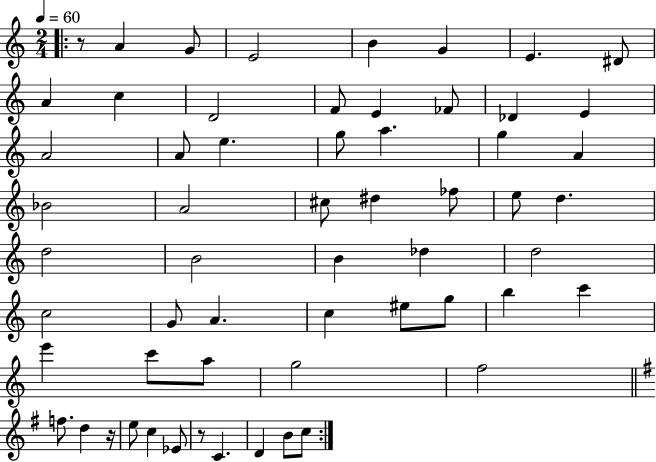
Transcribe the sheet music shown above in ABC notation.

X:1
T:
M:2/4
L:1/8
Q:1/4=60
K:C
|: z A2 G | E4 | B2 G2 | E3 ^D |
A2 c2 | D4 | F E2 _F | _D2 E2 |
A4 | A e3 | g a3 | g2 A2 |
_B4 | A4 | ^c ^d2 _f | e d3 |
d4 | B4 | B2 _d2 | d4 |
c4 | G A3 | c2 ^e g | b2 c'2 |
e'2 c' a | g4 | f4 ||
K:G
=f3/2 d2 z/2 | e c2 _E | z C3 | D2 B c :|